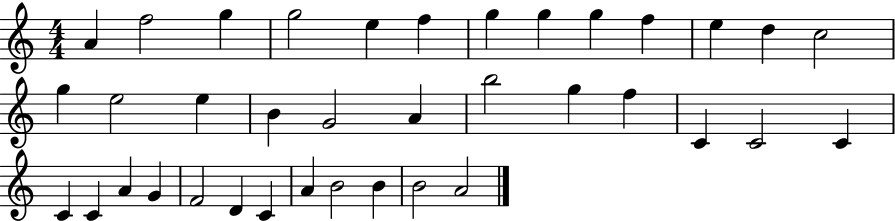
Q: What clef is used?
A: treble